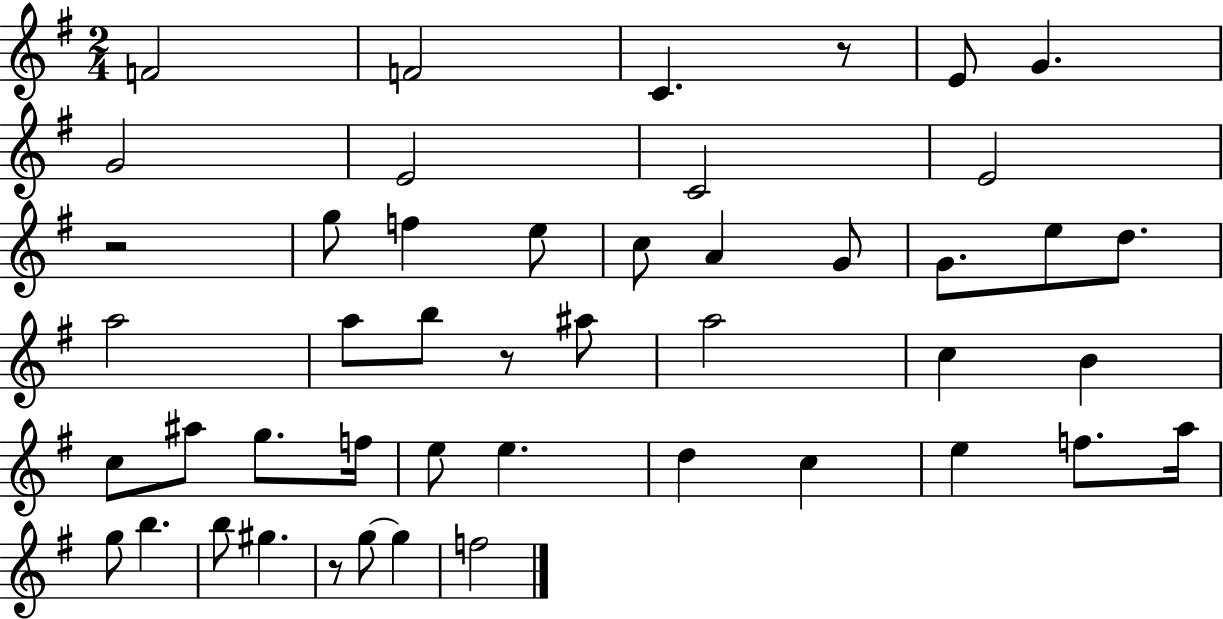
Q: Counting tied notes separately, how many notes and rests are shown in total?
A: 47